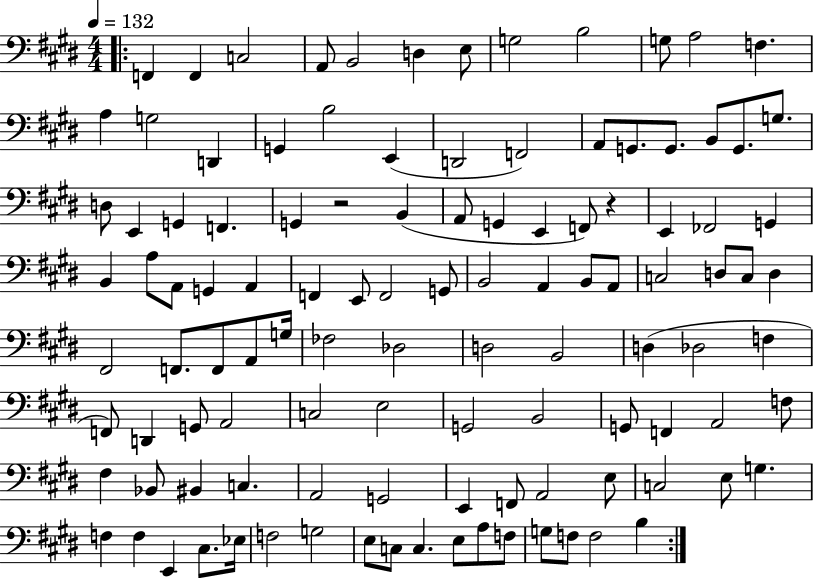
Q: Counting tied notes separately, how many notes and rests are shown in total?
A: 112